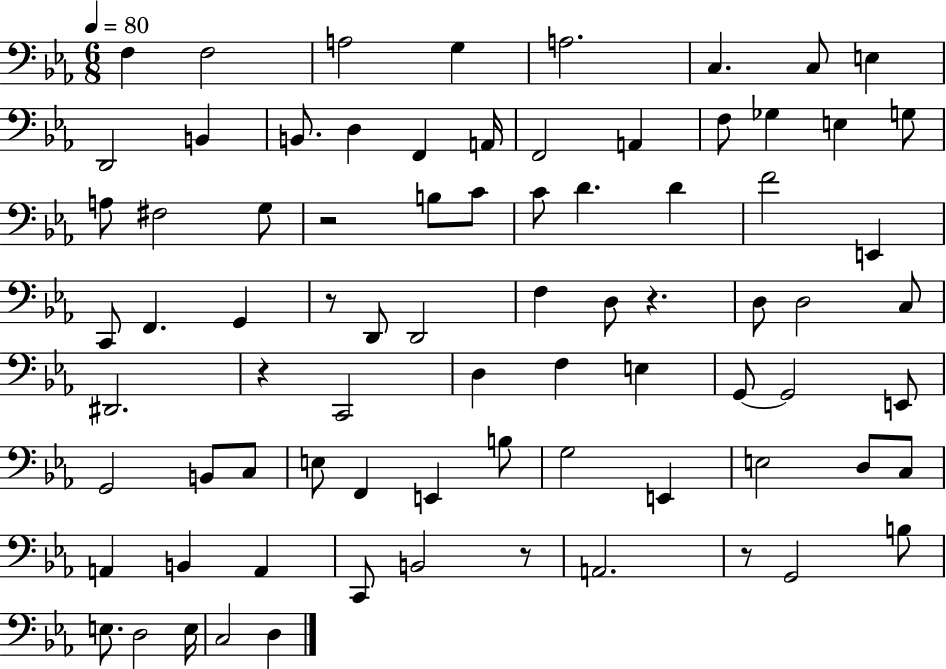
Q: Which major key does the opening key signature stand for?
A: Eb major